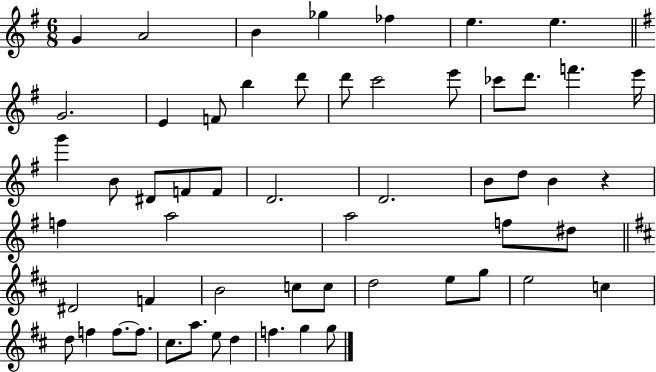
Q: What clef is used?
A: treble